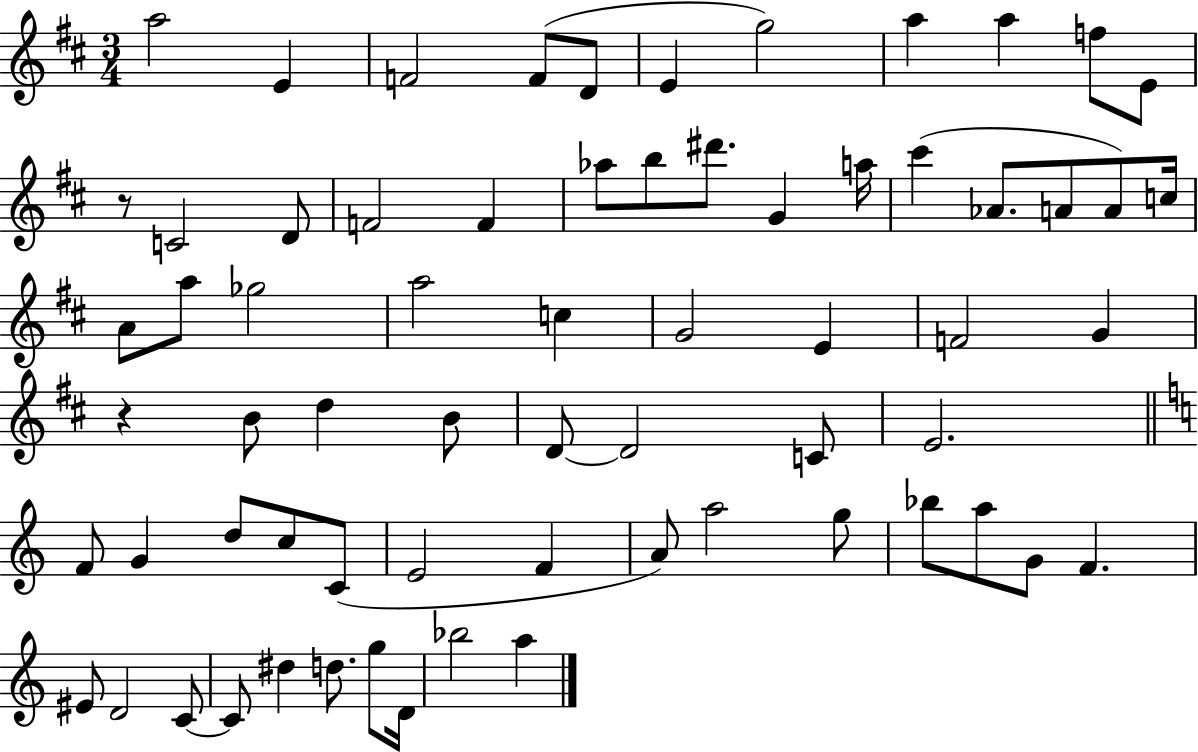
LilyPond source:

{
  \clef treble
  \numericTimeSignature
  \time 3/4
  \key d \major
  a''2 e'4 | f'2 f'8( d'8 | e'4 g''2) | a''4 a''4 f''8 e'8 | \break r8 c'2 d'8 | f'2 f'4 | aes''8 b''8 dis'''8. g'4 a''16 | cis'''4( aes'8. a'8 a'8) c''16 | \break a'8 a''8 ges''2 | a''2 c''4 | g'2 e'4 | f'2 g'4 | \break r4 b'8 d''4 b'8 | d'8~ d'2 c'8 | e'2. | \bar "||" \break \key c \major f'8 g'4 d''8 c''8 c'8( | e'2 f'4 | a'8) a''2 g''8 | bes''8 a''8 g'8 f'4. | \break eis'8 d'2 c'8~ | c'8 dis''4 d''8. g''8 d'16 | bes''2 a''4 | \bar "|."
}